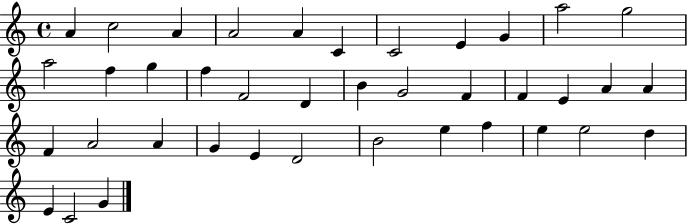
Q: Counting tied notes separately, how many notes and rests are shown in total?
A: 39